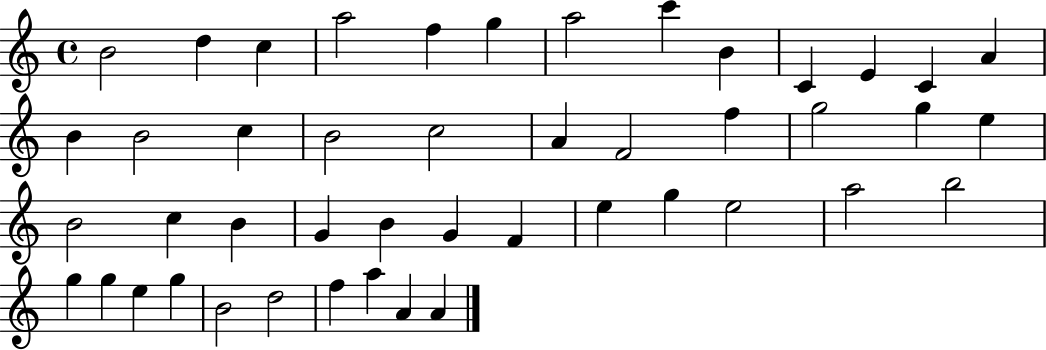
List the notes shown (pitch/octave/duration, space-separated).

B4/h D5/q C5/q A5/h F5/q G5/q A5/h C6/q B4/q C4/q E4/q C4/q A4/q B4/q B4/h C5/q B4/h C5/h A4/q F4/h F5/q G5/h G5/q E5/q B4/h C5/q B4/q G4/q B4/q G4/q F4/q E5/q G5/q E5/h A5/h B5/h G5/q G5/q E5/q G5/q B4/h D5/h F5/q A5/q A4/q A4/q